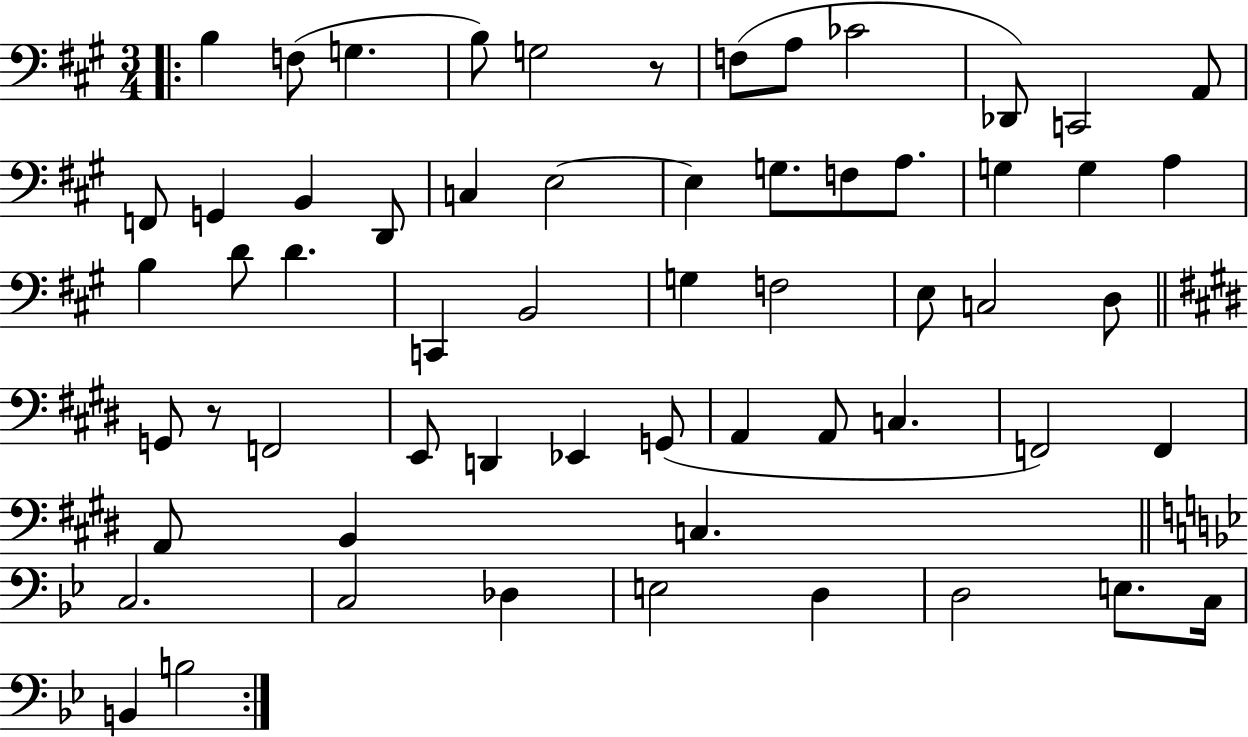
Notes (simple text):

B3/q F3/e G3/q. B3/e G3/h R/e F3/e A3/e Cb4/h Db2/e C2/h A2/e F2/e G2/q B2/q D2/e C3/q E3/h E3/q G3/e. F3/e A3/e. G3/q G3/q A3/q B3/q D4/e D4/q. C2/q B2/h G3/q F3/h E3/e C3/h D3/e G2/e R/e F2/h E2/e D2/q Eb2/q G2/e A2/q A2/e C3/q. F2/h F2/q A2/e B2/q C3/q. C3/h. C3/h Db3/q E3/h D3/q D3/h E3/e. C3/s B2/q B3/h